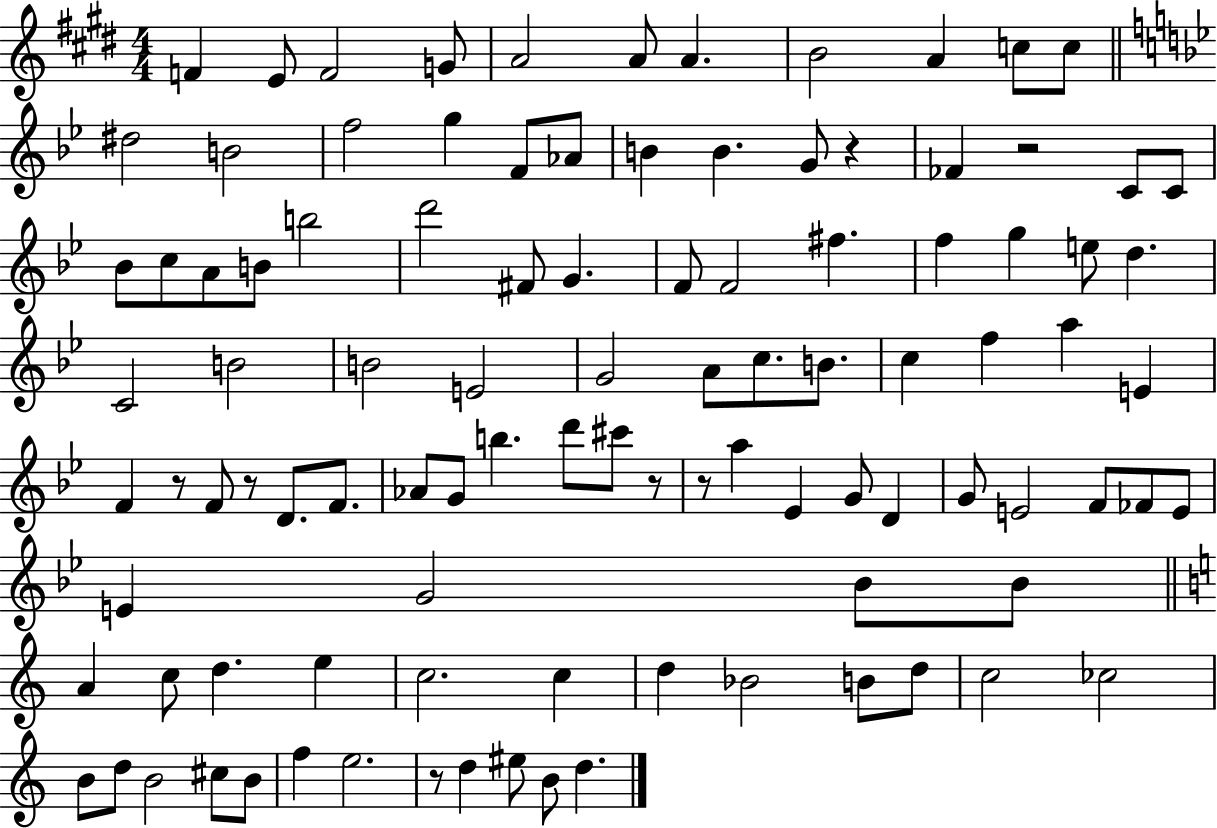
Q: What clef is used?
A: treble